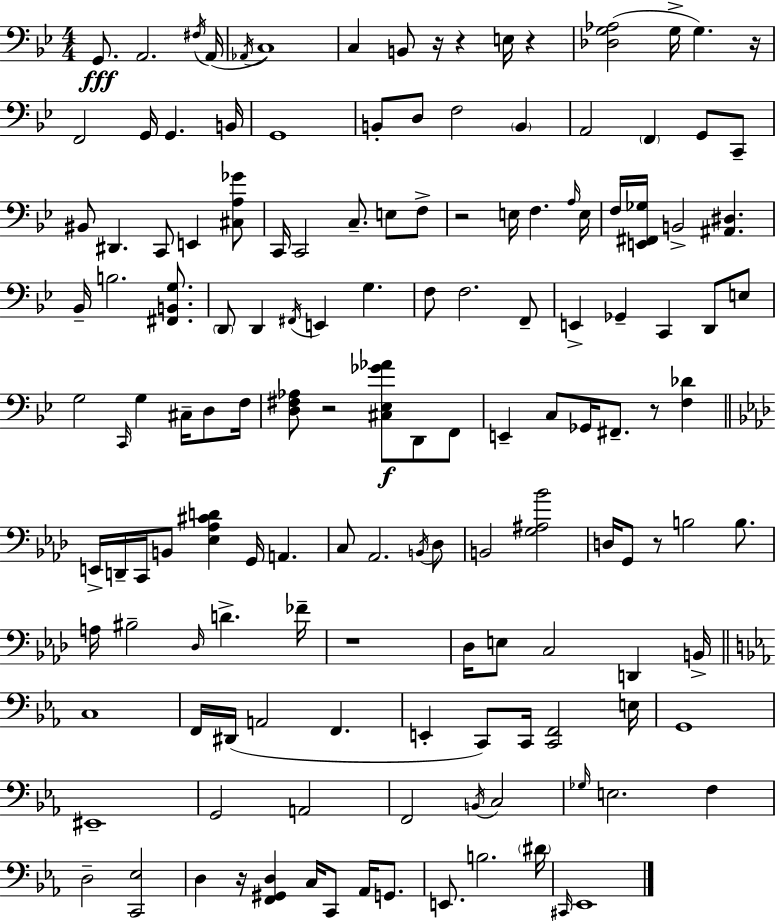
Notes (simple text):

G2/e. A2/h. {F#3/s} A2/s {Ab2/s} C3/w C3/q B2/e R/s R/q E3/s R/q [Db3,G3,Ab3]/h G3/s G3/q. R/s F2/h G2/s G2/q. B2/s G2/w B2/e D3/e F3/h B2/q A2/h F2/q G2/e C2/e B#2/e D#2/q. C2/e E2/q [C#3,A3,Gb4]/e C2/s C2/h C3/e. E3/e F3/e R/h E3/s F3/q. {A3/s} E3/s F3/s [E2,F#2,Gb3]/s B2/h [A#2,D#3]/q. Bb2/s B3/h. [F#2,B2,G3]/e. D2/e D2/q {F#2/s} E2/q G3/q. F3/e F3/h. F2/e E2/q Gb2/q C2/q D2/e E3/e G3/h {C2/s} G3/q C#3/s D3/e F3/s [D3,F#3,Ab3]/e R/h [C#3,Eb3,Gb4,Ab4]/e D2/e F2/e E2/q C3/e Gb2/s F#2/e. R/e [F3,Db4]/q E2/s D2/s C2/s B2/e [Eb3,Ab3,C#4,D4]/q G2/s A2/q. C3/e Ab2/h. {B2/s} Db3/e B2/h [G3,A#3,Bb4]/h D3/s G2/e R/e B3/h B3/e. A3/s B#3/h {Db3/s} D4/q. Fb4/s R/w Db3/s E3/e C3/h D2/q B2/s C3/w F2/s D#2/s A2/h F2/q. E2/q C2/e C2/s [C2,F2]/h E3/s G2/w E#2/w G2/h A2/h F2/h {B2/s} C3/h {Gb3/s} E3/h. F3/q D3/h [C2,Eb3]/h D3/q R/s [F2,G#2,D3]/q C3/s C2/e Ab2/s G2/e. E2/e. B3/h. D#4/s {C#2/s} Eb2/w